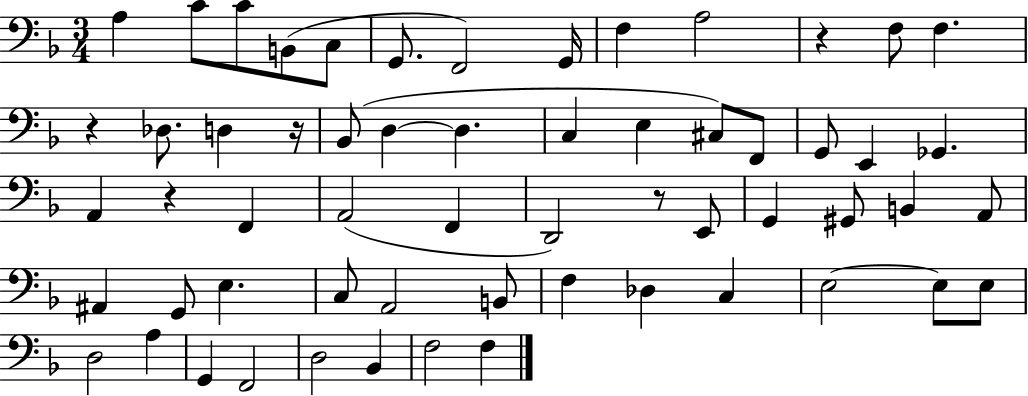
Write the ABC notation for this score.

X:1
T:
M:3/4
L:1/8
K:F clef=bass
A,2 C C (=B,, C, | G,,3/2 F,,4) G,,/2 | F,2 A,4 | z2 F, F,3 |
z2 _D,3/2 =D,2 z/2 | (B,, D,2- D,3 | C,2 E,2 ^C,) F,, | G,, E,,2 _G,,3 |
A,,2 z2 F,,2 | (A,,4 F,,2 | D,,4) z E,, | G,,2 ^G,, =B,,2 A,, |
^A,,2 G,, E,3 | C, A,,4 =B,, | F,2 _D,2 C,2 | E,4- E, E, |
D,4 A,2 | G,,2 F,,4 | D,4 B,,2 | F,4 F,2 |]